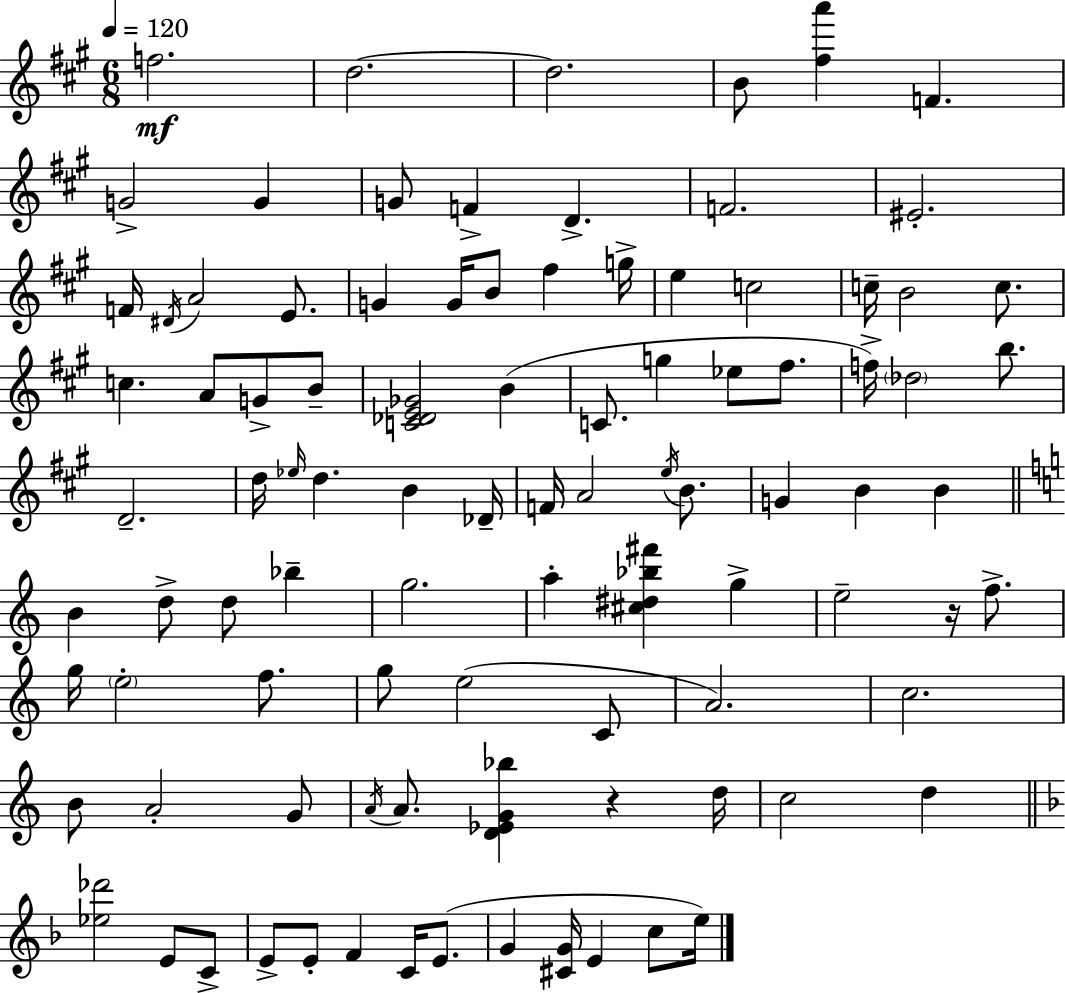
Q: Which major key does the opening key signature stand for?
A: A major